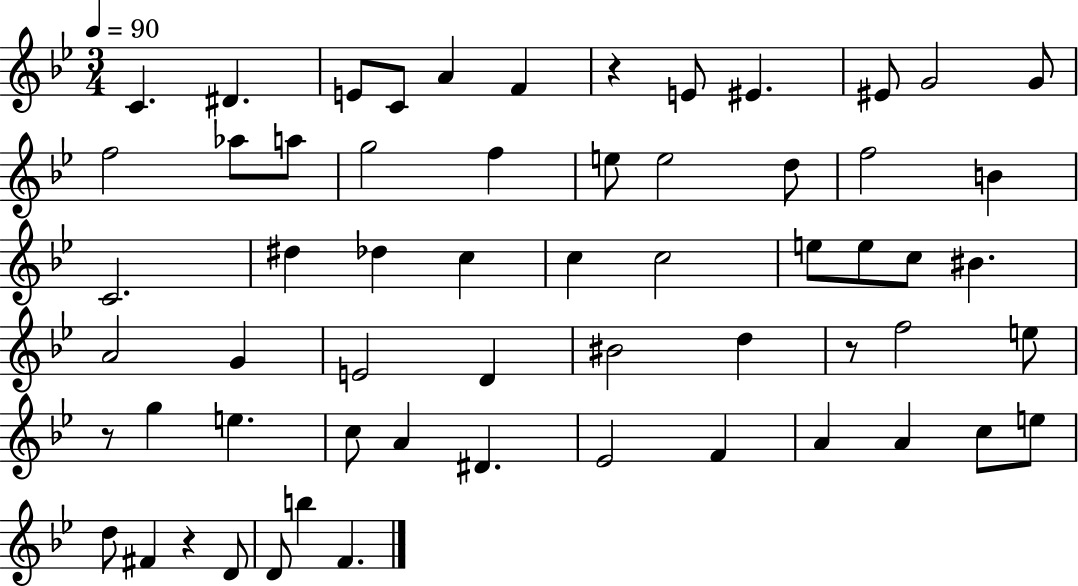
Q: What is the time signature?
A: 3/4